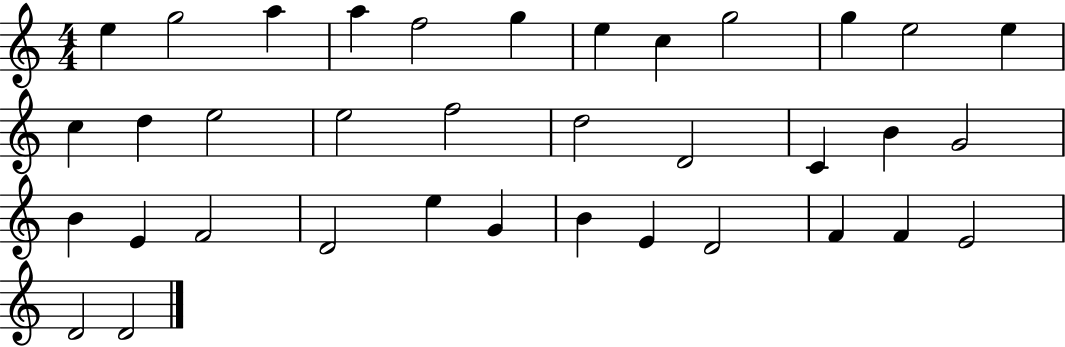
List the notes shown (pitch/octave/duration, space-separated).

E5/q G5/h A5/q A5/q F5/h G5/q E5/q C5/q G5/h G5/q E5/h E5/q C5/q D5/q E5/h E5/h F5/h D5/h D4/h C4/q B4/q G4/h B4/q E4/q F4/h D4/h E5/q G4/q B4/q E4/q D4/h F4/q F4/q E4/h D4/h D4/h